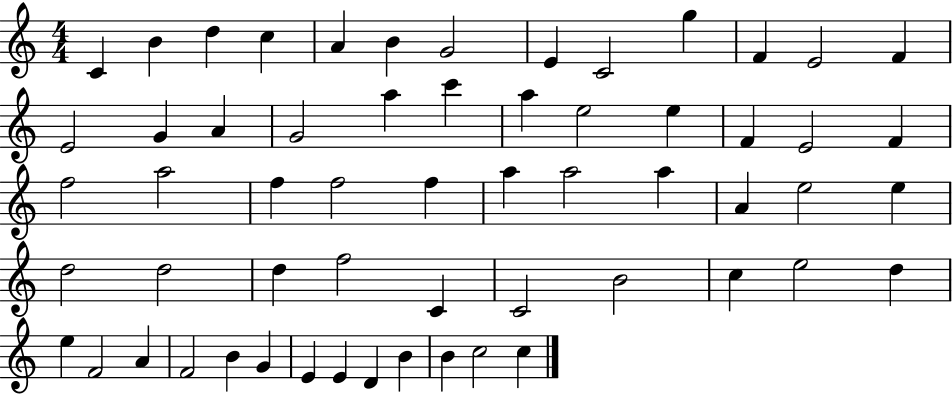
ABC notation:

X:1
T:
M:4/4
L:1/8
K:C
C2 B2 d2 c2 | A2 B2 G4 | E2 C4 g2 | F2 E4 F2 |
E4 G2 A2 | G4 a2 c'2 | a2 e4 e2 | F2 E4 F2 |
f4 a4 | f2 f4 f2 | a2 a4 a2 | A2 e4 e2 |
d4 d4 | d2 f4 C2 | C4 B4 | c2 e4 d2 |
e2 F4 A2 | F4 B2 G2 | E2 E2 D2 B2 | B2 c4 c2 |]